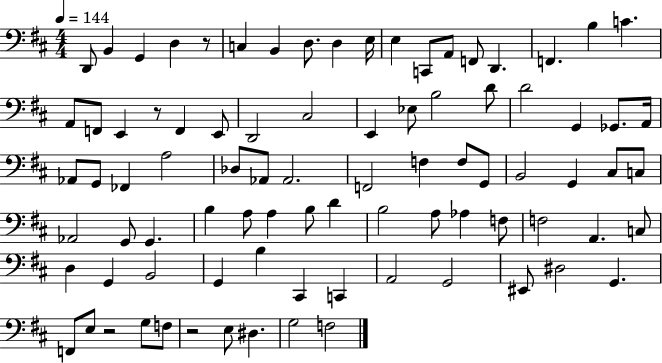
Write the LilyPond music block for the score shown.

{
  \clef bass
  \numericTimeSignature
  \time 4/4
  \key d \major
  \tempo 4 = 144
  d,8 b,4 g,4 d4 r8 | c4 b,4 d8. d4 e16 | e4 c,8 a,8 f,8 d,4. | f,4. b4 c'4. | \break a,8 f,8 e,4 r8 f,4 e,8 | d,2 cis2 | e,4 ees8 b2 d'8 | d'2 g,4 ges,8. a,16 | \break aes,8 g,8 fes,4 a2 | des8 aes,8 aes,2. | f,2 f4 f8 g,8 | b,2 g,4 cis8 c8 | \break aes,2 g,8 g,4. | b4 a8 a4 b8 d'4 | b2 a8 aes4 f8 | f2 a,4. c8 | \break d4 g,4 b,2 | g,4 b4 cis,4 c,4 | a,2 g,2 | eis,8 dis2 g,4. | \break f,8 e8 r2 g8 f8 | r2 e8 dis4. | g2 f2 | \bar "|."
}